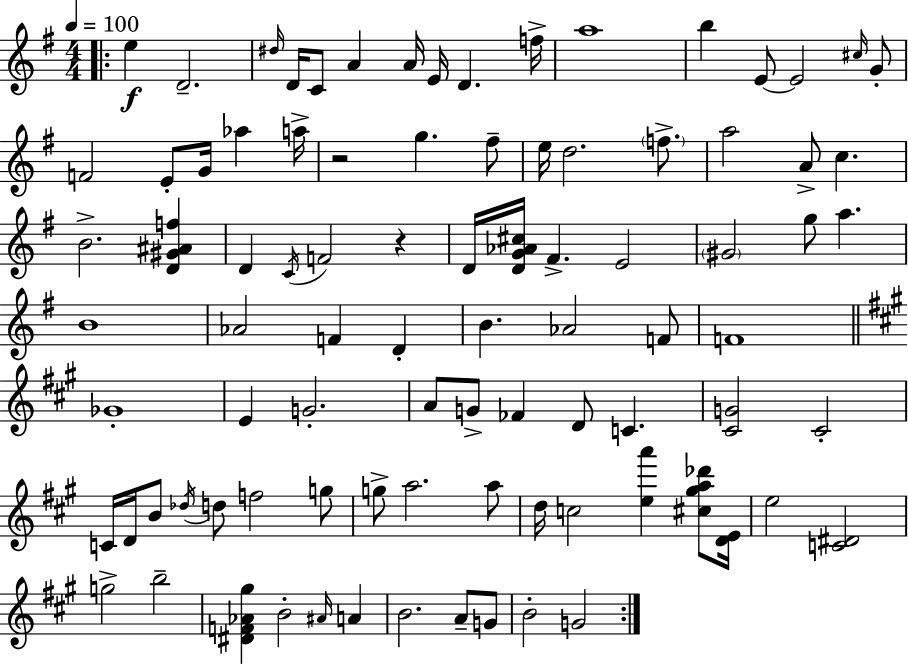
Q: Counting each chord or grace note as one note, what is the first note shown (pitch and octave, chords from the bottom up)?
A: E5